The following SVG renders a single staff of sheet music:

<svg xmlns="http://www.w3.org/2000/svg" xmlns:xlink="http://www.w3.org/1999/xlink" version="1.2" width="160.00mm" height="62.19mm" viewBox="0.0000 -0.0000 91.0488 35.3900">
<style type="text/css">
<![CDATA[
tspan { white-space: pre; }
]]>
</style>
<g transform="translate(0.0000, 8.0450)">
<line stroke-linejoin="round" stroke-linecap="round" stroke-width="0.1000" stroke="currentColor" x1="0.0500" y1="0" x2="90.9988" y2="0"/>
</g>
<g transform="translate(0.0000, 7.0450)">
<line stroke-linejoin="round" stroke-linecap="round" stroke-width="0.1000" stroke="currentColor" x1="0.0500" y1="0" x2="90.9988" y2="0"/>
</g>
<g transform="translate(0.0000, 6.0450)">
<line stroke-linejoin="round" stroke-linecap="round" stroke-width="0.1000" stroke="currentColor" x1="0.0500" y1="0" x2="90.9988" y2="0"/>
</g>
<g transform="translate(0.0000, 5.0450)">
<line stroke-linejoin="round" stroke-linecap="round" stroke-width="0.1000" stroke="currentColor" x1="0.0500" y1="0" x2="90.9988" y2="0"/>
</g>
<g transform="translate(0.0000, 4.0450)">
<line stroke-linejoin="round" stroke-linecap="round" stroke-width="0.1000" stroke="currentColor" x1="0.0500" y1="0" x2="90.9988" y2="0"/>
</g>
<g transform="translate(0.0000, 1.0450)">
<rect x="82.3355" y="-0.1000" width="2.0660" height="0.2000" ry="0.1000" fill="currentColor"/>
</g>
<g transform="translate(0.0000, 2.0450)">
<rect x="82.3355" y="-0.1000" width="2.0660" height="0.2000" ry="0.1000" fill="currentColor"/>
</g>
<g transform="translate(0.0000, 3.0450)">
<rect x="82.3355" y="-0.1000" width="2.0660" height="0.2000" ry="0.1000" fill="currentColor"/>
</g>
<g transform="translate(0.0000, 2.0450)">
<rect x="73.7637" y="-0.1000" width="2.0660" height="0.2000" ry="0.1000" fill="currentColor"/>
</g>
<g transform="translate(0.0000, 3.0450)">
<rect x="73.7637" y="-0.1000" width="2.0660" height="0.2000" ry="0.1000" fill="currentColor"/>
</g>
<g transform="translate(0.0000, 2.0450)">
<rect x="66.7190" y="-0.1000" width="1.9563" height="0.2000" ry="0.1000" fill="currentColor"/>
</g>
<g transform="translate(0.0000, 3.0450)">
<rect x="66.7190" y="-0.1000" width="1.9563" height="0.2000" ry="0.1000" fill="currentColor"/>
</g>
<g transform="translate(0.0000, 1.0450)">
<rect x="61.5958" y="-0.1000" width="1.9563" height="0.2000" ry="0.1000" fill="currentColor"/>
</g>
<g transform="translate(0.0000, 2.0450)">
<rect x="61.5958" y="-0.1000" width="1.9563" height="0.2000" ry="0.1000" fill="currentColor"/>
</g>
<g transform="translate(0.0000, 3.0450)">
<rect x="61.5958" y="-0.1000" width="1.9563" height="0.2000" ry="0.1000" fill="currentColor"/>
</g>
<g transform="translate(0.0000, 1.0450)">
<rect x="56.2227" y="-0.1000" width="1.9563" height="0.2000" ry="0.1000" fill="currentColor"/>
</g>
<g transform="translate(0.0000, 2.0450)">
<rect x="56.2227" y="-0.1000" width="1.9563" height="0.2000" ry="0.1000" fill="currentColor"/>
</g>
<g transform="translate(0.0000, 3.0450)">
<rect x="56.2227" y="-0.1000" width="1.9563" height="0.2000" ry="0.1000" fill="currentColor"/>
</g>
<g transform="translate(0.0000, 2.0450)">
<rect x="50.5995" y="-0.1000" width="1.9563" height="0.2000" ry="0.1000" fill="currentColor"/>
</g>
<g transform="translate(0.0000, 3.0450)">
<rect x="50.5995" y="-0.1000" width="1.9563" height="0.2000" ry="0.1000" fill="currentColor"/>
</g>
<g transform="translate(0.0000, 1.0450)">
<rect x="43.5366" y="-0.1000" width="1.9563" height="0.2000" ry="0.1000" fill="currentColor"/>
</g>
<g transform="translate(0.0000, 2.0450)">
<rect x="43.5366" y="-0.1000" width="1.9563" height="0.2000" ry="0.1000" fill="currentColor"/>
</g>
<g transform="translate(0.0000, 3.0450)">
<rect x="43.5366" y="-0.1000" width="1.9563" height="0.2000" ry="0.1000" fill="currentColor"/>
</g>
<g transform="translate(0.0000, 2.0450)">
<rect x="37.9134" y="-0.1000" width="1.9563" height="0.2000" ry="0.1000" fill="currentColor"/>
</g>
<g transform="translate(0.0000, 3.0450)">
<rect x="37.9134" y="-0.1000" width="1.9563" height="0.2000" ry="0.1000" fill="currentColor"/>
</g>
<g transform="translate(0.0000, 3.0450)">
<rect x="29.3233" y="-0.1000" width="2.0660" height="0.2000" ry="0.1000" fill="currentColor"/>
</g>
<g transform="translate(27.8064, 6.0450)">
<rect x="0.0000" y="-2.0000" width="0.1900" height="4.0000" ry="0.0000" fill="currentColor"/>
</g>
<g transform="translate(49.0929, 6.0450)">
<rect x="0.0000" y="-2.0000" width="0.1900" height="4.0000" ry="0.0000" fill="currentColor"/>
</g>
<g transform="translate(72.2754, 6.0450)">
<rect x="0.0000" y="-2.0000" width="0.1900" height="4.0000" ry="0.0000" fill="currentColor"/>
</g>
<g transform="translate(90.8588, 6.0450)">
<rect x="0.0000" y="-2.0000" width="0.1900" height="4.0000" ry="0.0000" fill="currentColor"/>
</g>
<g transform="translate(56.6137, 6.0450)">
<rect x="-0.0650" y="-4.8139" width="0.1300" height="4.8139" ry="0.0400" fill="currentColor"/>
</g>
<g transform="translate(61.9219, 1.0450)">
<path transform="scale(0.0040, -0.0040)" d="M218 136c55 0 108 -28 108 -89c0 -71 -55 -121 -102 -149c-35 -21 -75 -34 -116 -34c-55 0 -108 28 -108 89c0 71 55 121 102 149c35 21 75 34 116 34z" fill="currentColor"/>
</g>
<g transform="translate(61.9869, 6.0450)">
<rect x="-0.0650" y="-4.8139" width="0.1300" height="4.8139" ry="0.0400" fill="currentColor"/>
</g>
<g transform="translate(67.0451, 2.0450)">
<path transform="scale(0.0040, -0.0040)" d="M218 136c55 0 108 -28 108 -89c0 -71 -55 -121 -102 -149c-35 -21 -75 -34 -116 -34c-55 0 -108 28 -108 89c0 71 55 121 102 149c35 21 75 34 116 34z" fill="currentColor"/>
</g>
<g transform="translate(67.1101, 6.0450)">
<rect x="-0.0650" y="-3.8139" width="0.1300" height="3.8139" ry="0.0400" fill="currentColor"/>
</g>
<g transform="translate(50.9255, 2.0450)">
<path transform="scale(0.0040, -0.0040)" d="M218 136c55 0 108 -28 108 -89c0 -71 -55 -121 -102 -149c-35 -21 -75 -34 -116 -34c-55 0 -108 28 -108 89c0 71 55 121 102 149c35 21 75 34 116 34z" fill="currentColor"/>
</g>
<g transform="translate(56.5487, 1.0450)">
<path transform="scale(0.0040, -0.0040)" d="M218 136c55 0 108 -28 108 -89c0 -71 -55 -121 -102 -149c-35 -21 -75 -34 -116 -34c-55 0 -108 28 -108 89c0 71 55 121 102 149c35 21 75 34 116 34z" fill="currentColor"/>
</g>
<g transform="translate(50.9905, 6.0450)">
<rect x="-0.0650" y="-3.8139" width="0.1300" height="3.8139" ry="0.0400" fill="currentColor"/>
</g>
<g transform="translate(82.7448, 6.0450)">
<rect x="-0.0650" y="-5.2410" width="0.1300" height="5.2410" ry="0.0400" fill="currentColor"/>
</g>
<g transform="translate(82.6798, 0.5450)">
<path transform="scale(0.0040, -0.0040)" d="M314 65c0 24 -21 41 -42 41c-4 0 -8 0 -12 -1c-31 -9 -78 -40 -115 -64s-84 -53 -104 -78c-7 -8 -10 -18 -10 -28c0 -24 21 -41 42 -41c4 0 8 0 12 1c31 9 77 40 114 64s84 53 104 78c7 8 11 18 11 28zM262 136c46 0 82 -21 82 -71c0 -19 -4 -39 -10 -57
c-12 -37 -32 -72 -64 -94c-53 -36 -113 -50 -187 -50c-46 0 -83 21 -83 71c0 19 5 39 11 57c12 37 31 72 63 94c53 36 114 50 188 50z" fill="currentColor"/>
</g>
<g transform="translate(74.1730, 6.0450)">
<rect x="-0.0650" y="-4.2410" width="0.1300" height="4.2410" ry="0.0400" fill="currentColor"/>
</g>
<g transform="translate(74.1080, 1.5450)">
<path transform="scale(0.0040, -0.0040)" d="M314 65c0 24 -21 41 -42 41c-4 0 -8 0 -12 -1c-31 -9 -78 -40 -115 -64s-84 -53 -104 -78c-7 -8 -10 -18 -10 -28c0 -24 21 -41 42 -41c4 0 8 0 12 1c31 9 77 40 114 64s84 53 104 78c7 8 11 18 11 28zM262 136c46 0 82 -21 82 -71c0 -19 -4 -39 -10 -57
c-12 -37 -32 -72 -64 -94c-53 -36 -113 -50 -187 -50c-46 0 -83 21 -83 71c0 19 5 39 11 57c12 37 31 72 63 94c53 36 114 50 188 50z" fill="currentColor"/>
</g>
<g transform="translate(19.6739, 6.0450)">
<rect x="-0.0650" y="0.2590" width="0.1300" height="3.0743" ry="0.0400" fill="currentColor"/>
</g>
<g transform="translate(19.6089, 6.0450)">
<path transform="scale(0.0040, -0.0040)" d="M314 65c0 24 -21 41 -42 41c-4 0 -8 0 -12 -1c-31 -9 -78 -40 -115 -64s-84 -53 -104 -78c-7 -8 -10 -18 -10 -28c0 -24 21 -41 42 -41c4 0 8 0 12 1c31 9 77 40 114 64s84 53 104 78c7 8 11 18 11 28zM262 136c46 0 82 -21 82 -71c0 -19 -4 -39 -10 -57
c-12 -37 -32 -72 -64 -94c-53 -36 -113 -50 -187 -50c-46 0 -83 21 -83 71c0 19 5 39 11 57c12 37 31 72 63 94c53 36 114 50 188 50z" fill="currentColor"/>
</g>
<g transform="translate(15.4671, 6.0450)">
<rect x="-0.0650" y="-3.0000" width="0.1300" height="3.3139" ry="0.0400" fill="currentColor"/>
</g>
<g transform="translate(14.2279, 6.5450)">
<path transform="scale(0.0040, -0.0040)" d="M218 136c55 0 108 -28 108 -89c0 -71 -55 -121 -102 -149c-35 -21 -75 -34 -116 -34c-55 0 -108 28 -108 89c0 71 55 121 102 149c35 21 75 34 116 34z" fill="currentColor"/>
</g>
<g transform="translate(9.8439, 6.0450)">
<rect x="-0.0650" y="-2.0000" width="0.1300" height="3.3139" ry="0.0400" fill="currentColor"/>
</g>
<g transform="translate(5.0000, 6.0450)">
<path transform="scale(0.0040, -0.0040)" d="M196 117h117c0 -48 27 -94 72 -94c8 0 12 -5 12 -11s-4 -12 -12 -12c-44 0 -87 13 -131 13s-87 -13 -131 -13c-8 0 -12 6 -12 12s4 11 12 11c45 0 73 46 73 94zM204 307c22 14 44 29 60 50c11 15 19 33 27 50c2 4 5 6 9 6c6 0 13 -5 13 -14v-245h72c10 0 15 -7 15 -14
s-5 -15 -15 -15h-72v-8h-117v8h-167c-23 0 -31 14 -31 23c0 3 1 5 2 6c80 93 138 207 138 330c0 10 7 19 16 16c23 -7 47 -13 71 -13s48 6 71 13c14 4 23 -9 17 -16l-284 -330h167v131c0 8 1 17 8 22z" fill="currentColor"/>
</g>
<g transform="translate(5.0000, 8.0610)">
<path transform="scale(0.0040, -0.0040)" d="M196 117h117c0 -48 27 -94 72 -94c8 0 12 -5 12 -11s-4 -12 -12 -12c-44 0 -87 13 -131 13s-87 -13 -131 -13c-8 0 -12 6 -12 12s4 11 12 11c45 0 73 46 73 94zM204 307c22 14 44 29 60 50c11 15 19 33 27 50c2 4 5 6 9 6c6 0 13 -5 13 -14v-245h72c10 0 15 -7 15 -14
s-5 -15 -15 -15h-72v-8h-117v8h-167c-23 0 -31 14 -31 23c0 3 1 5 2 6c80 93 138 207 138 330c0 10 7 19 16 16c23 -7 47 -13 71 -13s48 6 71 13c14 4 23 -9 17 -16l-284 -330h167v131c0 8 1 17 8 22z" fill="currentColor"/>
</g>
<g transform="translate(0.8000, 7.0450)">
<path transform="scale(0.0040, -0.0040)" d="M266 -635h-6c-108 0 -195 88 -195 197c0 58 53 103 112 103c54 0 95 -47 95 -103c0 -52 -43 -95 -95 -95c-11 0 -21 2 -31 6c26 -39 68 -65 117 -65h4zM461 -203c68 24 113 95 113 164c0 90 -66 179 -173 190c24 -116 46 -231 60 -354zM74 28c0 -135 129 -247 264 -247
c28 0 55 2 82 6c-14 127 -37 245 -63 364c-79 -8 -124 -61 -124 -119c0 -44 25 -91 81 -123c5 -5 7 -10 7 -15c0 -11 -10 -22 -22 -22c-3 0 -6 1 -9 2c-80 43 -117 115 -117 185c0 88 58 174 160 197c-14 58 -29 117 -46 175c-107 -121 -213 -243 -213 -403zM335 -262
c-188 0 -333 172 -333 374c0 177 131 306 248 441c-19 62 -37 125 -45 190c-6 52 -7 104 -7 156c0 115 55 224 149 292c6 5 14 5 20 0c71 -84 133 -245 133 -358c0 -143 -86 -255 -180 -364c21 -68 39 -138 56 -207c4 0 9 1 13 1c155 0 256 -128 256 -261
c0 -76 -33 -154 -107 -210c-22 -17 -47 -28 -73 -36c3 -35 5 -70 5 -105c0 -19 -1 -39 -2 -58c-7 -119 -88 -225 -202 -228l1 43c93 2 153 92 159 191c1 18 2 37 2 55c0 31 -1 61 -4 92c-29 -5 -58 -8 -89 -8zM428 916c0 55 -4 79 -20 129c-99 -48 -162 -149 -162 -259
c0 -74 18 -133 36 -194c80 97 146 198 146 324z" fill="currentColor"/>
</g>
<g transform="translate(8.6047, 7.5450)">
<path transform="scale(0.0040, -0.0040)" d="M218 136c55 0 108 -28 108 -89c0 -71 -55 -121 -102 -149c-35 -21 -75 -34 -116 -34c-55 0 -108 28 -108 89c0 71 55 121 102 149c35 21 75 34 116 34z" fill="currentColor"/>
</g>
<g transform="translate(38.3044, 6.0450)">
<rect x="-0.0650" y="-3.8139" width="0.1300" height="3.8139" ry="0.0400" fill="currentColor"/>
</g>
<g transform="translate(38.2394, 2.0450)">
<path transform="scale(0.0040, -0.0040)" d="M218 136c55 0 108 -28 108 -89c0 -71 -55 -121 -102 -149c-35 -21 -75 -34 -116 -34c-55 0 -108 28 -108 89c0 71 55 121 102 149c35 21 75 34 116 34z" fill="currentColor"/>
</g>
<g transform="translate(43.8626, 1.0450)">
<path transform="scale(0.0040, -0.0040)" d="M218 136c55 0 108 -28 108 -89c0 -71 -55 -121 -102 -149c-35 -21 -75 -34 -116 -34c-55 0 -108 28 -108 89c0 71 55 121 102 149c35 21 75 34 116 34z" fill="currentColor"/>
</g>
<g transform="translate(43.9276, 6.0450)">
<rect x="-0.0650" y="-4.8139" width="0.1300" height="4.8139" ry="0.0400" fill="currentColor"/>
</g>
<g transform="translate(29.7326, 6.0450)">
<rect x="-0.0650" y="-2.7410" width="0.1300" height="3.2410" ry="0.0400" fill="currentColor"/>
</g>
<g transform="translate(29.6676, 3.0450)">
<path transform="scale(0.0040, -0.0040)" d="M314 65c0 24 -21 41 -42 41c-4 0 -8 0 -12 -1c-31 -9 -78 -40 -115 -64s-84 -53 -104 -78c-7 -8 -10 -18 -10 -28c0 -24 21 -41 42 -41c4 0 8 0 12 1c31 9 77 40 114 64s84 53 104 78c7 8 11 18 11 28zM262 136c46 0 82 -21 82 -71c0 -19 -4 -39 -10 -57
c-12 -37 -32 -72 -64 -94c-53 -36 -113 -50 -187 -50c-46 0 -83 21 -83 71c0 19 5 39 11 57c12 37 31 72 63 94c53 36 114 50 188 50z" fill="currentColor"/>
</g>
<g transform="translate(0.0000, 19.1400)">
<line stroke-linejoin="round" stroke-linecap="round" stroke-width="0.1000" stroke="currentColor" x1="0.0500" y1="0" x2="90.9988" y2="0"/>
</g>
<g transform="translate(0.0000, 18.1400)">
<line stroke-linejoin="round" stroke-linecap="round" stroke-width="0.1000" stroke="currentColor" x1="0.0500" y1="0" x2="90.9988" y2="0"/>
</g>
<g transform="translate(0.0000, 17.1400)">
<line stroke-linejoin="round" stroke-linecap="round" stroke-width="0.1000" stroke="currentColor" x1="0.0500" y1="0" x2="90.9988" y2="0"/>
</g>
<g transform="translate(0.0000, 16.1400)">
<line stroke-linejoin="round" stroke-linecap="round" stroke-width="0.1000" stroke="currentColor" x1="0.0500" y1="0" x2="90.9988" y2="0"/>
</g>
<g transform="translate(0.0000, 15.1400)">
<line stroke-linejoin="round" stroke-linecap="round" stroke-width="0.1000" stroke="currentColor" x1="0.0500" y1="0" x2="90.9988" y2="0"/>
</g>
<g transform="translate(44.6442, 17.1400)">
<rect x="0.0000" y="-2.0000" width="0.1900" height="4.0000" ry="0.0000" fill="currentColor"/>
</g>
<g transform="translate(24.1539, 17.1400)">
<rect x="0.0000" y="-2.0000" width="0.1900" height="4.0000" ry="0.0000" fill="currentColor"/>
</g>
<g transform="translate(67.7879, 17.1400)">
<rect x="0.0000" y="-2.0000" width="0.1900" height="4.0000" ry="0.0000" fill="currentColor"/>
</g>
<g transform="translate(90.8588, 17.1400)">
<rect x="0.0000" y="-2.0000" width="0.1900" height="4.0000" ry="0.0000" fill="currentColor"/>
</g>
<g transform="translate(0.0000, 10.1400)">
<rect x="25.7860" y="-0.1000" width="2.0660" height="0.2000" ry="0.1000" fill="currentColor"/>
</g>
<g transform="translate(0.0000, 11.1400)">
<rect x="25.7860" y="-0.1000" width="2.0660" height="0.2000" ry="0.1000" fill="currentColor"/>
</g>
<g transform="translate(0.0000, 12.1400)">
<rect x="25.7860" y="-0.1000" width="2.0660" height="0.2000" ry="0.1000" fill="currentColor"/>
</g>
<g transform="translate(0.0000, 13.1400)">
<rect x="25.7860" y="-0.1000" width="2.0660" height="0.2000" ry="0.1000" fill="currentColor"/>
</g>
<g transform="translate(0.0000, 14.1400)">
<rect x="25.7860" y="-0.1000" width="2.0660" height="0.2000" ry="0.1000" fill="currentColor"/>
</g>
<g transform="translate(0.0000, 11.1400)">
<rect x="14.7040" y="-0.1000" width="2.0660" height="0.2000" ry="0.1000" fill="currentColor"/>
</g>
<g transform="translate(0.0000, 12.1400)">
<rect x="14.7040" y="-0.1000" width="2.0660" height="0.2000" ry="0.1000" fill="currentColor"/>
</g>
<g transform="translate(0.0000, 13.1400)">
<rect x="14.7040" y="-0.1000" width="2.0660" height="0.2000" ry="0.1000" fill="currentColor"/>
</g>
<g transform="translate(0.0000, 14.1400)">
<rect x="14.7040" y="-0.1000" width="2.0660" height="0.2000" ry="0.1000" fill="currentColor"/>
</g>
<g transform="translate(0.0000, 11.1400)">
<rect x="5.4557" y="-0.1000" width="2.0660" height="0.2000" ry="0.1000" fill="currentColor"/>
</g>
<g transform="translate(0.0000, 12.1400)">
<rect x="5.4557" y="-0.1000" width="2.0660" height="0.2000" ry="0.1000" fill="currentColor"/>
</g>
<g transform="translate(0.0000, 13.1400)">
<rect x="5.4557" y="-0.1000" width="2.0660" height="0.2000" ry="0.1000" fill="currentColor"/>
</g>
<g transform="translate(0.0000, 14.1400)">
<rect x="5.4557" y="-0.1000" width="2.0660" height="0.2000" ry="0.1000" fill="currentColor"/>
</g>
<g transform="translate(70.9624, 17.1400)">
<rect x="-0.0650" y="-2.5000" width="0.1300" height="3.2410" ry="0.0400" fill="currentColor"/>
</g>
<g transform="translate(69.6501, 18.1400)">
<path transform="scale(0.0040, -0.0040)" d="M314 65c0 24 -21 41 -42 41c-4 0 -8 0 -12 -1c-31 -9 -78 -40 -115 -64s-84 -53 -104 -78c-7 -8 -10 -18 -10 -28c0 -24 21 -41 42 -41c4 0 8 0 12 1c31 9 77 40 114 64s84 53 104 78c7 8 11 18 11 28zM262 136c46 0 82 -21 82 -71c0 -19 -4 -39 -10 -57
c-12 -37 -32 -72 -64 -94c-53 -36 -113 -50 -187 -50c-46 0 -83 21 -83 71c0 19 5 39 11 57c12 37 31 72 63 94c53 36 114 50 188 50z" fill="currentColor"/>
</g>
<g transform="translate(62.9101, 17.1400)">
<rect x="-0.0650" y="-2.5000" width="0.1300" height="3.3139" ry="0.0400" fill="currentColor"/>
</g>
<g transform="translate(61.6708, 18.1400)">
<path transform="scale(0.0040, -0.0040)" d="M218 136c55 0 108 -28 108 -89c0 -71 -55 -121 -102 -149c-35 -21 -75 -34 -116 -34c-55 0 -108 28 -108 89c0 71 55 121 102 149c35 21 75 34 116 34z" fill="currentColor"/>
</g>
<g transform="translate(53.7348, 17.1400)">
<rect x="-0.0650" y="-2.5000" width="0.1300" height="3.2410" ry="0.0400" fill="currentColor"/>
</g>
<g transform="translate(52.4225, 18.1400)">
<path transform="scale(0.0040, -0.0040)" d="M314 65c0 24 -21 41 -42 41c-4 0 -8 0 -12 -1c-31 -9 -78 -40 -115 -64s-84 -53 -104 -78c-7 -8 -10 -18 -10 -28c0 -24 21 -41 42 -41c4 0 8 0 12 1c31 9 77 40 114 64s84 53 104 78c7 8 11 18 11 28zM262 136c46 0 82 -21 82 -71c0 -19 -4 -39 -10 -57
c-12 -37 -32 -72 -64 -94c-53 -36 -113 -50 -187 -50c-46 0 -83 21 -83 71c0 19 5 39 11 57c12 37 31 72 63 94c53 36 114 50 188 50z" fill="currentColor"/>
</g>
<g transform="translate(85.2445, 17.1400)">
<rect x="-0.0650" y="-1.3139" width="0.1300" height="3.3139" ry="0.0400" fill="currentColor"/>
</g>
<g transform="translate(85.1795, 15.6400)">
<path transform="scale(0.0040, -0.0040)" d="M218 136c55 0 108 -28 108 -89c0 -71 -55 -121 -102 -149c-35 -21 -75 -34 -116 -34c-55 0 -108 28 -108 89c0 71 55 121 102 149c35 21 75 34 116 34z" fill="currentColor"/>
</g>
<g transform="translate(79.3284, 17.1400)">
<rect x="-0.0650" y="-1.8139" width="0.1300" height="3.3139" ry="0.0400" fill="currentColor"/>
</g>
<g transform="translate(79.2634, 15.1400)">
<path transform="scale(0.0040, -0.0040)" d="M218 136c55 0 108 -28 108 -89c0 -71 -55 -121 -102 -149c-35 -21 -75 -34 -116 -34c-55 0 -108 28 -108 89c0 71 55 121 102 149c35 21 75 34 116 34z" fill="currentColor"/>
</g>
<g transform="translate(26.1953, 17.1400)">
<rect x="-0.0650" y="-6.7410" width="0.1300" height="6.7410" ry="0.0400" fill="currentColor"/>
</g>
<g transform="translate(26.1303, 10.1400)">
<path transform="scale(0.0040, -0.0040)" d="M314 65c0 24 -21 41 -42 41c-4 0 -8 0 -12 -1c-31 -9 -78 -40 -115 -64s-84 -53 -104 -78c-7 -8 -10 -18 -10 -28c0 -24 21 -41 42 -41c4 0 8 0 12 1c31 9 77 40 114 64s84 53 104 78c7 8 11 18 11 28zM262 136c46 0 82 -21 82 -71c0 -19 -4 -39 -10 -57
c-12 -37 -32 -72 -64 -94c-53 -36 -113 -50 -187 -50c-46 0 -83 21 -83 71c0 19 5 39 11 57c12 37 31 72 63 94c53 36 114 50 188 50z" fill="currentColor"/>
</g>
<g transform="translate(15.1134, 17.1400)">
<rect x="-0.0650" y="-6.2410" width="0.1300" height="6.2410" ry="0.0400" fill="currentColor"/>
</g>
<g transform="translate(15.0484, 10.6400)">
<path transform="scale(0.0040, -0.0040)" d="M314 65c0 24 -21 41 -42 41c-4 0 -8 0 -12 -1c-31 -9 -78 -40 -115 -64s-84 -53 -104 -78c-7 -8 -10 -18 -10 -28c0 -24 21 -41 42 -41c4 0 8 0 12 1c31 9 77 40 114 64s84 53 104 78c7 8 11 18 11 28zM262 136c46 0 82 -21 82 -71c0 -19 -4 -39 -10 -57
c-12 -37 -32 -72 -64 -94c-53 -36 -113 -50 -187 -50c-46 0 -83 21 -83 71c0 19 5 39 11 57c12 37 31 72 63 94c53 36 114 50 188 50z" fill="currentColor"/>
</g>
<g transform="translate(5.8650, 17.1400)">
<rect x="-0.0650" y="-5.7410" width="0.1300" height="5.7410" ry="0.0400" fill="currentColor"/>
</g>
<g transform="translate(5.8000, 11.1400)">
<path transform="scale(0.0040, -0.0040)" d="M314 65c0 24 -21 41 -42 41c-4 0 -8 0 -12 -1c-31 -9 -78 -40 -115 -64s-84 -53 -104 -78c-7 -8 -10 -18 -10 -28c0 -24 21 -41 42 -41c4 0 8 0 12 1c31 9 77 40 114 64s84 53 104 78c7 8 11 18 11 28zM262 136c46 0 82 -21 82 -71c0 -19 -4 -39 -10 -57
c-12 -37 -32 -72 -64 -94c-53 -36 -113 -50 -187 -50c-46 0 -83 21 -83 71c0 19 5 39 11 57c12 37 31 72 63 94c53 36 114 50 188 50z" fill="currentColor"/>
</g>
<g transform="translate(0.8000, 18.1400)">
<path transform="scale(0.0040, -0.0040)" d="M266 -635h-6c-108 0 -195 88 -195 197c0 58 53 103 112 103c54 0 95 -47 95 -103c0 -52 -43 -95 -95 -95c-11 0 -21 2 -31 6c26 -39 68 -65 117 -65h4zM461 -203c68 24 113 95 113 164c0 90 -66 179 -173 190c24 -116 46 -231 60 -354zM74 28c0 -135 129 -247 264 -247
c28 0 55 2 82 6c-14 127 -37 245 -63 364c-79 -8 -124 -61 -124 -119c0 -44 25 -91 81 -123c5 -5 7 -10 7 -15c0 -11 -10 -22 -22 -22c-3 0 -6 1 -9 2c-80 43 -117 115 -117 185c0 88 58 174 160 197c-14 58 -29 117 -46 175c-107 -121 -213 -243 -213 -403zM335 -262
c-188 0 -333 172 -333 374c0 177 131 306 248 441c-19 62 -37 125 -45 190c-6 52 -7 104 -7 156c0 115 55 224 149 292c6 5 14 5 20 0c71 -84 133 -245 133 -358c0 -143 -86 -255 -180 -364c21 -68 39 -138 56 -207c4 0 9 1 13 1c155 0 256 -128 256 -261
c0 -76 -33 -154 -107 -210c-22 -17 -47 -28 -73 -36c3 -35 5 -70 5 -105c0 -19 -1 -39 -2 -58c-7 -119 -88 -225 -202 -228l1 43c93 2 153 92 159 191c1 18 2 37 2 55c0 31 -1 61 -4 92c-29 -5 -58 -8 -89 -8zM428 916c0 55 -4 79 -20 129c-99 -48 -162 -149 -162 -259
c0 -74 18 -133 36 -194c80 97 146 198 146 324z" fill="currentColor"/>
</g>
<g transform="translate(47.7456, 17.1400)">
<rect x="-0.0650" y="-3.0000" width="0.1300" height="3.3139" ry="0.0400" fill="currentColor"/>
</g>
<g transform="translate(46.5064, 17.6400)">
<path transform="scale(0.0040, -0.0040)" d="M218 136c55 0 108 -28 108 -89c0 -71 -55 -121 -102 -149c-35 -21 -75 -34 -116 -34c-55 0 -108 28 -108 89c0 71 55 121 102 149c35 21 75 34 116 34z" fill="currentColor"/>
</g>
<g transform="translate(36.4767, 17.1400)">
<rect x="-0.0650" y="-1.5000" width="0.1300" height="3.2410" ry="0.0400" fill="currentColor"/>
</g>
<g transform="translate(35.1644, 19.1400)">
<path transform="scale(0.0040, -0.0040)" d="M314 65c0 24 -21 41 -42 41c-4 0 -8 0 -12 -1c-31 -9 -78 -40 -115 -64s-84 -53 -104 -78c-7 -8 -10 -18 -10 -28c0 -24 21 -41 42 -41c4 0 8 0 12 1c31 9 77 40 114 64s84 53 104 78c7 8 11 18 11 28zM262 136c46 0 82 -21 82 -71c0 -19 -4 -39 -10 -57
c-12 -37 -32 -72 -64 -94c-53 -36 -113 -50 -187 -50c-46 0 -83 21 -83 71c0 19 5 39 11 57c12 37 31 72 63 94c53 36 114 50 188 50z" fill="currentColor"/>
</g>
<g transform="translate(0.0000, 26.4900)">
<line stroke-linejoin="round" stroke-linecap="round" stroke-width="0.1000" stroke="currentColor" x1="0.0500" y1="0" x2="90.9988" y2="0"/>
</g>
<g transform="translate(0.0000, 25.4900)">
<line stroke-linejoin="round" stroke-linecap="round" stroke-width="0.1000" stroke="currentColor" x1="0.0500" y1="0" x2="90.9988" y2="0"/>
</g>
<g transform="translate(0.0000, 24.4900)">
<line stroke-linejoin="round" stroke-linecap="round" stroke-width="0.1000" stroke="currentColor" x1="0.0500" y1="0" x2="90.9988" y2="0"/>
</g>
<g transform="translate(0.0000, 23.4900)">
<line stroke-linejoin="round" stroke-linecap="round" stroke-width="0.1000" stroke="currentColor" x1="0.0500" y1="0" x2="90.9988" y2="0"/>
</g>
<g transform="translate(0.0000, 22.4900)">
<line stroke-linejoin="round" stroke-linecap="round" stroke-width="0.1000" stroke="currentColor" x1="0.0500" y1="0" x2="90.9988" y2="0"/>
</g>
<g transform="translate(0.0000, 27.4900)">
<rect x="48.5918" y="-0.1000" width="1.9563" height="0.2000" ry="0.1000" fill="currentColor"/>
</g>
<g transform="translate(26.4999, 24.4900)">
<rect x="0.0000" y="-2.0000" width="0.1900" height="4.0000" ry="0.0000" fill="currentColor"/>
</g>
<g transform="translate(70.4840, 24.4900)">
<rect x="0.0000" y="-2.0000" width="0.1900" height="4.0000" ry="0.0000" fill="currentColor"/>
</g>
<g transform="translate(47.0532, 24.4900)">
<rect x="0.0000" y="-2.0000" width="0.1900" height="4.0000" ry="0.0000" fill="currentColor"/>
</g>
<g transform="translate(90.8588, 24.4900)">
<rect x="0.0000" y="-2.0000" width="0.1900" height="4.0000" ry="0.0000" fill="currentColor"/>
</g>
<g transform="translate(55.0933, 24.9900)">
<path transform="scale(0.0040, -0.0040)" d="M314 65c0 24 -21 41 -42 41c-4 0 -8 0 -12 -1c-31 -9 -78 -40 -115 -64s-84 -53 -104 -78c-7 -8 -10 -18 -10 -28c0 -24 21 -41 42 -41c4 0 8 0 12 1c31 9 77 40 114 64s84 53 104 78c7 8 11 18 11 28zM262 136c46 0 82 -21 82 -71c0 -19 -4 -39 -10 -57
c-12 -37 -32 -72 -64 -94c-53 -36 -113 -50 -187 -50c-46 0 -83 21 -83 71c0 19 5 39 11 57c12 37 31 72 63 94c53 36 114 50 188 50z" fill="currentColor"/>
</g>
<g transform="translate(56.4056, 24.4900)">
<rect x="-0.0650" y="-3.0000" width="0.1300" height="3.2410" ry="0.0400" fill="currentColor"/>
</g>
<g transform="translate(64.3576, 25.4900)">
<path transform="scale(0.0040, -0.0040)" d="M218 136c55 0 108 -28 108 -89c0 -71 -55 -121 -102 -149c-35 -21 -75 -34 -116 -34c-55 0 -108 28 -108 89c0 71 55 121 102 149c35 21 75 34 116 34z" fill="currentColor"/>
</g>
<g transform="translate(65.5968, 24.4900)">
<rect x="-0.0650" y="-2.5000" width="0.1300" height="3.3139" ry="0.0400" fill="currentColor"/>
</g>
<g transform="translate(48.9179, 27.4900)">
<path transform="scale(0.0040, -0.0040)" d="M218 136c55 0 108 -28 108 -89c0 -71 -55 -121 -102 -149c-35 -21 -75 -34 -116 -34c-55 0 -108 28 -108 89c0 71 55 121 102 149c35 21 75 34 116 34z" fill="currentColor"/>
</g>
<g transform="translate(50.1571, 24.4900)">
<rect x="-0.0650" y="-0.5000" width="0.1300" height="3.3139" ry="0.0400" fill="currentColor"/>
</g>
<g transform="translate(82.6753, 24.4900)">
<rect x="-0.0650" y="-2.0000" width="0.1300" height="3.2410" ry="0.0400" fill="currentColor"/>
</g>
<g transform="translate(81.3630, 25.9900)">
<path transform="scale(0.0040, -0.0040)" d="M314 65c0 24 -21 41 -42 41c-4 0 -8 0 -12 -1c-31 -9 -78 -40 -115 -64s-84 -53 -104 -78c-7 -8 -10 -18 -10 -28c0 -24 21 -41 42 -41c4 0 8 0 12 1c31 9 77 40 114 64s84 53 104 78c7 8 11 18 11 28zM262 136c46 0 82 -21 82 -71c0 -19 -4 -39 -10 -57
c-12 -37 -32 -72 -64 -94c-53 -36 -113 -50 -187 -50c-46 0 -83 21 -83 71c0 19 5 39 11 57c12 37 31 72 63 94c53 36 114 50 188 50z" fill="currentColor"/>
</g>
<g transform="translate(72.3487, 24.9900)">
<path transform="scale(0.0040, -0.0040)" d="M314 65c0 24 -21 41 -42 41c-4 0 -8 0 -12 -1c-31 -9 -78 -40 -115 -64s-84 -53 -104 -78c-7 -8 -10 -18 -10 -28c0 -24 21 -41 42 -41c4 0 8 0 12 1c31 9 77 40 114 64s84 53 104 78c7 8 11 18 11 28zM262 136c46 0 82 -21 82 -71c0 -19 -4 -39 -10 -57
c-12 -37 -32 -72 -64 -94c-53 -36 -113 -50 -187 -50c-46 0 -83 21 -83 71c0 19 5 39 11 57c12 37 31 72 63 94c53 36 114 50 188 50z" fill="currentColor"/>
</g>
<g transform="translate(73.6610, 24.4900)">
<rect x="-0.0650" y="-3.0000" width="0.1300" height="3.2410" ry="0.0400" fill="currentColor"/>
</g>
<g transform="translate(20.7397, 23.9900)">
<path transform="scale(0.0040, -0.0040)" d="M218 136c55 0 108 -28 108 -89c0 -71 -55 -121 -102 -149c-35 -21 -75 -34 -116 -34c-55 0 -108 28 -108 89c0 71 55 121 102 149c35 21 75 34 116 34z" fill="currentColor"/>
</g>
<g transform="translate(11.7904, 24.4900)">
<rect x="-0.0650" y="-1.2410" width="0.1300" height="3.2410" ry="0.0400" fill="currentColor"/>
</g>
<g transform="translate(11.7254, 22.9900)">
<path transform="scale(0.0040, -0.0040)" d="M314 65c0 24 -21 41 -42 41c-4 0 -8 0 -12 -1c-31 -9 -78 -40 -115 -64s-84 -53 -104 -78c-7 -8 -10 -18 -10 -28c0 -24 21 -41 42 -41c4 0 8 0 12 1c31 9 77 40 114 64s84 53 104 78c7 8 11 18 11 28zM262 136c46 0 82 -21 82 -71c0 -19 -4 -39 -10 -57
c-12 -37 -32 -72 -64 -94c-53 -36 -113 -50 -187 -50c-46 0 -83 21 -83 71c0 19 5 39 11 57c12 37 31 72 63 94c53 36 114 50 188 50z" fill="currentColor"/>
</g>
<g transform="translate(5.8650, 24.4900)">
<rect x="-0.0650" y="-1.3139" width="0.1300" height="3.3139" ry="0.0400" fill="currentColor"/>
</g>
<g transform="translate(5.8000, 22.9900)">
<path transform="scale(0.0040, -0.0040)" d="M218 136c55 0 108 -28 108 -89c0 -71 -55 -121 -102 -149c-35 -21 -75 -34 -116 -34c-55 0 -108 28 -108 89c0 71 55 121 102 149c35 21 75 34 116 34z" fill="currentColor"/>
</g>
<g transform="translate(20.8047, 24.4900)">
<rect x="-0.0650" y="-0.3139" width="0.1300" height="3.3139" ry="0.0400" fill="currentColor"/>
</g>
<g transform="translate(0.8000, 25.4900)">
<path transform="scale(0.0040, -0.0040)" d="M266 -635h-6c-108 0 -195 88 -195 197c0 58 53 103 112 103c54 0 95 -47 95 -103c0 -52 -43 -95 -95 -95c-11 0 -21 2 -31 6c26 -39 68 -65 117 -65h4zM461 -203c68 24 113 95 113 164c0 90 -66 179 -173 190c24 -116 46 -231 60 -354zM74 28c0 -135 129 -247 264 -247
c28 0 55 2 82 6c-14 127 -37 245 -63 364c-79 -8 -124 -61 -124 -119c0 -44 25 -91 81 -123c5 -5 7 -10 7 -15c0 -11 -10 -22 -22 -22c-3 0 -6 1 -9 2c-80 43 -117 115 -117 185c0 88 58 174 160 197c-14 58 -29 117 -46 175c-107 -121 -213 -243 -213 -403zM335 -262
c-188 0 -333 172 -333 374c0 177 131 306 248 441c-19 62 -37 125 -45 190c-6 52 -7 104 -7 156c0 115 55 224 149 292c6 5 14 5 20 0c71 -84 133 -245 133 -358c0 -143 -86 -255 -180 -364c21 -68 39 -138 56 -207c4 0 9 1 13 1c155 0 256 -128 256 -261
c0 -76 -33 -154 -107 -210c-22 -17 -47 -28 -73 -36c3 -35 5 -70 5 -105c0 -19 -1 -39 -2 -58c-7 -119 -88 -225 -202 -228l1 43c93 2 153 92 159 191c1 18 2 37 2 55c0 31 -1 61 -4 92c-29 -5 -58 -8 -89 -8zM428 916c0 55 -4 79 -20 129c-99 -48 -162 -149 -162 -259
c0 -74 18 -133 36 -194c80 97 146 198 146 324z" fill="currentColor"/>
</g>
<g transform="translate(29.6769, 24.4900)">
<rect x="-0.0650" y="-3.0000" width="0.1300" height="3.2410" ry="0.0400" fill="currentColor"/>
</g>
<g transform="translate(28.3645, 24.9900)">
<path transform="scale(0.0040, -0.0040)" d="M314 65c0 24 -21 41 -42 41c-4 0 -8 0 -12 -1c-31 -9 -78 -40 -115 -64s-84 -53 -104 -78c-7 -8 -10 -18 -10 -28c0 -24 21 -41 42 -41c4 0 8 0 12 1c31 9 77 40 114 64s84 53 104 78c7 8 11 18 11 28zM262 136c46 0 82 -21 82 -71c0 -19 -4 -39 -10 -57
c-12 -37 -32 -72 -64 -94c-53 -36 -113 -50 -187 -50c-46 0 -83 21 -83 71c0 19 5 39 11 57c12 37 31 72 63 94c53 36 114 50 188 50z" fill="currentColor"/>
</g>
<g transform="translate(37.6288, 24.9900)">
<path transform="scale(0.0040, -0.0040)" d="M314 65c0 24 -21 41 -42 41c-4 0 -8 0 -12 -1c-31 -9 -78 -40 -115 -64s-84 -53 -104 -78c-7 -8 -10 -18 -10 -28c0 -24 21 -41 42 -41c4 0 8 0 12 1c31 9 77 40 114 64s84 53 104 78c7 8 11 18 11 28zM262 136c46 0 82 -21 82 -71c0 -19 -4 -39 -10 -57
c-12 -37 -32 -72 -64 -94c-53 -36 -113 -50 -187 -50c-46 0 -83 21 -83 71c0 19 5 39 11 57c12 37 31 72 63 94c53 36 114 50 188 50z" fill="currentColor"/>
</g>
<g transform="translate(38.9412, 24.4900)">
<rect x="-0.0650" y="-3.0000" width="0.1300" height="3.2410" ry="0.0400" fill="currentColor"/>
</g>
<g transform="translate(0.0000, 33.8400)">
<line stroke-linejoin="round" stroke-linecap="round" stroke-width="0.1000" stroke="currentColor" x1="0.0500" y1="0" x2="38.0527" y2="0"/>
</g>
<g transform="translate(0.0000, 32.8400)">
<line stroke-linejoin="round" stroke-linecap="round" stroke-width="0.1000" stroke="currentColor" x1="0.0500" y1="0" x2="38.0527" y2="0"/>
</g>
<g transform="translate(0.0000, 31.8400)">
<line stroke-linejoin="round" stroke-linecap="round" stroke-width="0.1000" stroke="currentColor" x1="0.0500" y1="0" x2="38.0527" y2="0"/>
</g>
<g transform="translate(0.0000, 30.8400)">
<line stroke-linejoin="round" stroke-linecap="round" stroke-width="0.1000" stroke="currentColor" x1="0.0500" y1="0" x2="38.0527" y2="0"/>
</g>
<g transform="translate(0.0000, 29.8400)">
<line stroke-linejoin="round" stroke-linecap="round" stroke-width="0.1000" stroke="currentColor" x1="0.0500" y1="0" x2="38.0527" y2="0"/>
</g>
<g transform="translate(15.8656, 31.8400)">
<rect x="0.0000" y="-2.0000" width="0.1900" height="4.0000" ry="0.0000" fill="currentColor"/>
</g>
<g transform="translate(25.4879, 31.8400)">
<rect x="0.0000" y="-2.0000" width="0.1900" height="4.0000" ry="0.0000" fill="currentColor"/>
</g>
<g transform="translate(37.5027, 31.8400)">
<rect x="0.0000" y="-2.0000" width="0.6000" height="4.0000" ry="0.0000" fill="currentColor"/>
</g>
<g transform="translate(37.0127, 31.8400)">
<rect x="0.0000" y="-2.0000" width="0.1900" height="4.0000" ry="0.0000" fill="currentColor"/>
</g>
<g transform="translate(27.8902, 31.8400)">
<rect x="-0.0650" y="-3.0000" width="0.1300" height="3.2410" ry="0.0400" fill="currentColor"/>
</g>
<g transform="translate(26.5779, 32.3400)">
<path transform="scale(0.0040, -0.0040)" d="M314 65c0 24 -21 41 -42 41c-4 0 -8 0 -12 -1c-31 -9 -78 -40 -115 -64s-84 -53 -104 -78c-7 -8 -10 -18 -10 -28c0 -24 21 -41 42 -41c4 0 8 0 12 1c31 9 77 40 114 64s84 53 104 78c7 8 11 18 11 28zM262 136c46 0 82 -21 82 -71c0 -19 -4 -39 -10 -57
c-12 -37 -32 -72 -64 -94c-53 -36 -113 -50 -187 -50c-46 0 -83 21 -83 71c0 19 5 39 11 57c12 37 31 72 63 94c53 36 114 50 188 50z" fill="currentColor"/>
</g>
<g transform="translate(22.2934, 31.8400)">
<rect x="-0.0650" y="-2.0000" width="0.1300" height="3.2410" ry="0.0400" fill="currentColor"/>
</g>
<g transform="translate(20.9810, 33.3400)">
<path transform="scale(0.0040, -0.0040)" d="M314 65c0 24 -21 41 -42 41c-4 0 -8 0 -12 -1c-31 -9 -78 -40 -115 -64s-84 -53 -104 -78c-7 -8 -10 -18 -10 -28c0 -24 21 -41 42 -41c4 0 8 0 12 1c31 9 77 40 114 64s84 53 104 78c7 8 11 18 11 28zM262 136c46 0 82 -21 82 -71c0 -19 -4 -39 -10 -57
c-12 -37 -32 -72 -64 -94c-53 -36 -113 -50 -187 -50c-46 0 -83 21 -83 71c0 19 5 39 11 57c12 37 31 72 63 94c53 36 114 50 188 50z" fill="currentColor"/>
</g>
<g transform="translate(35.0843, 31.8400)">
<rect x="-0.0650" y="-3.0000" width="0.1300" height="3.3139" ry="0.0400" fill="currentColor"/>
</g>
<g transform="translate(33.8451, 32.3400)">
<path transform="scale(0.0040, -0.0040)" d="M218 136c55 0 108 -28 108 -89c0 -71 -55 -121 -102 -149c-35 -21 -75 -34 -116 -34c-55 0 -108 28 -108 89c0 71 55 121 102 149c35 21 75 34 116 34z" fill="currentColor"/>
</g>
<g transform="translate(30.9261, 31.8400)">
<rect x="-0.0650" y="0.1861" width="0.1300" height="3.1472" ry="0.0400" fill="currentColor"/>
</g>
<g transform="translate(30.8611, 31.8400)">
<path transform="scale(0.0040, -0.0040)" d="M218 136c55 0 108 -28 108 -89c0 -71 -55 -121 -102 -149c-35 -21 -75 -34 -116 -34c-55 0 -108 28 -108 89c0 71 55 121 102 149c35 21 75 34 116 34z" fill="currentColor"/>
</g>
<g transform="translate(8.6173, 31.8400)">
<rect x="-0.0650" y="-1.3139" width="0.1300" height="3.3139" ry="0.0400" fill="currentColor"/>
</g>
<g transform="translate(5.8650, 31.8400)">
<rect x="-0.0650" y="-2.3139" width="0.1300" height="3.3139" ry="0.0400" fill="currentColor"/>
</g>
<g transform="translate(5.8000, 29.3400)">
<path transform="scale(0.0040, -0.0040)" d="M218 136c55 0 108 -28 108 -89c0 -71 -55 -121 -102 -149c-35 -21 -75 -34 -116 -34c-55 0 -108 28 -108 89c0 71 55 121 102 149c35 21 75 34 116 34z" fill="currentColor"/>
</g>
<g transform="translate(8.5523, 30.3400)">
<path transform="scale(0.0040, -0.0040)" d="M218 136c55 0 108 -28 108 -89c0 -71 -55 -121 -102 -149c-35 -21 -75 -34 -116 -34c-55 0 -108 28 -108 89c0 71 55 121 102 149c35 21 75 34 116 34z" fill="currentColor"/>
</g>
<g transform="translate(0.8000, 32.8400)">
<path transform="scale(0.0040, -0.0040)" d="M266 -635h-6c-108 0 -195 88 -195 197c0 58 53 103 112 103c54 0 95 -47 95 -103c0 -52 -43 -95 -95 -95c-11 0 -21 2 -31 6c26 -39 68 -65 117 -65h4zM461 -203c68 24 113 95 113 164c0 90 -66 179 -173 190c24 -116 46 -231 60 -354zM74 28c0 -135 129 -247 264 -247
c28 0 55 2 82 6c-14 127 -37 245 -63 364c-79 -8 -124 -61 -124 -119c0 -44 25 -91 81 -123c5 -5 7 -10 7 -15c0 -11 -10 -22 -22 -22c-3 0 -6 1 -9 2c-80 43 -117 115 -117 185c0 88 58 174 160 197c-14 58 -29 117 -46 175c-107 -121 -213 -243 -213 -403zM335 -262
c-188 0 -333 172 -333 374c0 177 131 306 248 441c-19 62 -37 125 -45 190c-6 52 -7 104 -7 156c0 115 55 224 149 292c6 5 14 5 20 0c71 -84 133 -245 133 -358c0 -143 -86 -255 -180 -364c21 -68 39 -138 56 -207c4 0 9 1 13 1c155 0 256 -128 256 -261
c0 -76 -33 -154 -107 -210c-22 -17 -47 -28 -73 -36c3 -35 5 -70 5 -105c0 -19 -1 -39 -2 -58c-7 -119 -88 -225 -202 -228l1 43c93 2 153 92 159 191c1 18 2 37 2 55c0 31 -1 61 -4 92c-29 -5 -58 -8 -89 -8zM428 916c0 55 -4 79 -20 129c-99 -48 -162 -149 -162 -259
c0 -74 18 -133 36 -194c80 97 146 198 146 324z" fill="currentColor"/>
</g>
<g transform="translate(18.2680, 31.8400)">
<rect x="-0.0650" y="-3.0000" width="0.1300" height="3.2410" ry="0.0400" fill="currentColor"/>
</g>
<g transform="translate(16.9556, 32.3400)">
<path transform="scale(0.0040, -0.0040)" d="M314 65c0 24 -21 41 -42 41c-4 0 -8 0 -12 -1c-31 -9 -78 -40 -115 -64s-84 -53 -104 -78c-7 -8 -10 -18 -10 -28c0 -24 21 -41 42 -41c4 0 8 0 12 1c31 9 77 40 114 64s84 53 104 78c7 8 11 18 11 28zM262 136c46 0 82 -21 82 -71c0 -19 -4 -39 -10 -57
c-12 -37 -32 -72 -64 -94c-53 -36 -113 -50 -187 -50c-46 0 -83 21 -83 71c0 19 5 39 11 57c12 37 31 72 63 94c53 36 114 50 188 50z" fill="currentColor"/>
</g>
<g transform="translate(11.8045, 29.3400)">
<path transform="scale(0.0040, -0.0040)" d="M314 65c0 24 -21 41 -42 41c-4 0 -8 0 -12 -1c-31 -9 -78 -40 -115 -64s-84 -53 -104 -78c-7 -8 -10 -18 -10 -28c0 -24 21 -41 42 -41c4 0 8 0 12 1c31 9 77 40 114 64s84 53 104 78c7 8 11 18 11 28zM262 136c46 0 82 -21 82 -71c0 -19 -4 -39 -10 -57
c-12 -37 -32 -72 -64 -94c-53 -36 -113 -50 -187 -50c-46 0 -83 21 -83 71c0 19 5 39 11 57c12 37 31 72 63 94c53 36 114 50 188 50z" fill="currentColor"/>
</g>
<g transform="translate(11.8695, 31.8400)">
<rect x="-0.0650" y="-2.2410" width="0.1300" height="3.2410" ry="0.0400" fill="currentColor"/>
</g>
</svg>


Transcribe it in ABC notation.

X:1
T:
M:4/4
L:1/8
K:C
F2 A2 B4 | a4 c'2 e'2 | c'2 e'2 e'2 c'2 | d'4 f'4 |
g'4 a'4 | b'4 E4 | A2 G4 G2 | G4 f2 e2 |
e2 e4 c2 | A4 A4 | C2 A4 G2 | A4 F4 |
g2 e2 g4 | A4 F4 | A4 B2 A2 |]